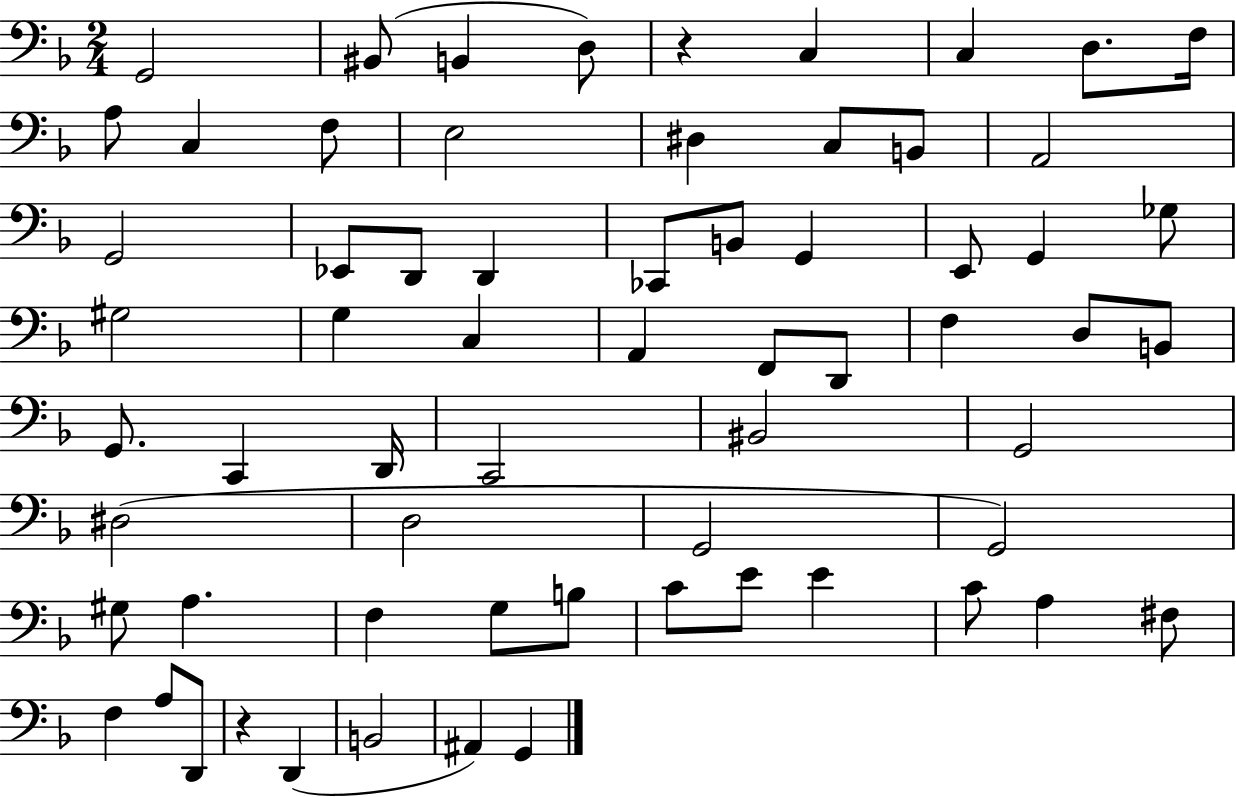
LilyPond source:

{
  \clef bass
  \numericTimeSignature
  \time 2/4
  \key f \major
  g,2 | bis,8( b,4 d8) | r4 c4 | c4 d8. f16 | \break a8 c4 f8 | e2 | dis4 c8 b,8 | a,2 | \break g,2 | ees,8 d,8 d,4 | ces,8 b,8 g,4 | e,8 g,4 ges8 | \break gis2 | g4 c4 | a,4 f,8 d,8 | f4 d8 b,8 | \break g,8. c,4 d,16 | c,2 | bis,2 | g,2 | \break dis2( | d2 | g,2 | g,2) | \break gis8 a4. | f4 g8 b8 | c'8 e'8 e'4 | c'8 a4 fis8 | \break f4 a8 d,8 | r4 d,4( | b,2 | ais,4) g,4 | \break \bar "|."
}